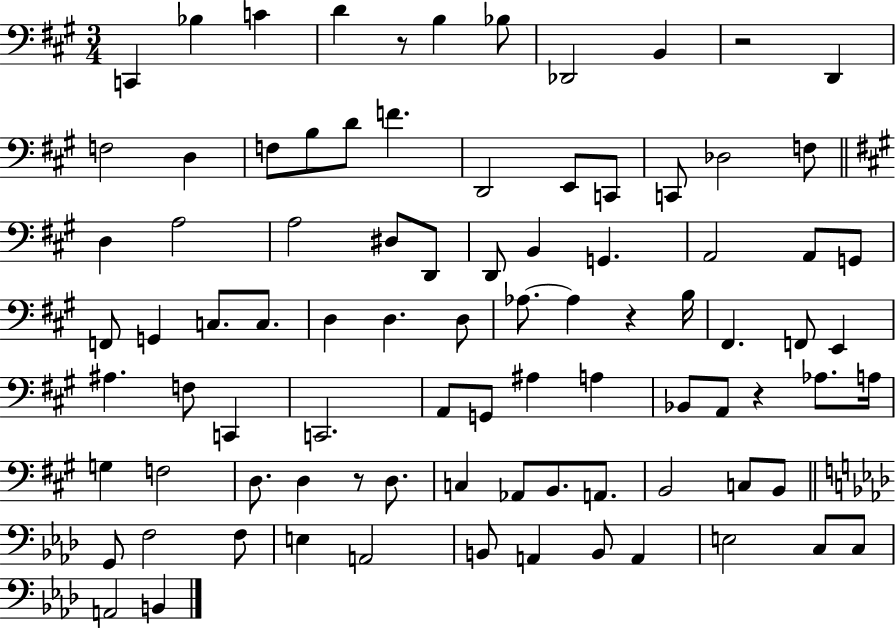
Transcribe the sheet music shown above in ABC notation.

X:1
T:
M:3/4
L:1/8
K:A clef=bass
=C,,2 _B,2 =C2 | D2 z B,2 _B, | _D,,4 B,,2 | z4 D,,2 |
=F,4 D,2 | =F, B, D =F3 | D,,4 E,, =C,, | =C,, _D,4 =F, ||
K:A clef=bass
D,2 A,4 | A,4 ^D, =D,, | D,, B,,2 =G,,3 | A,,4 A,, =G,, |
=F,, =G,,2 =C,3/2 =C,3/2 | D,2 D,3 D, | _A,3/2- _A,2 z2 B,/2 | F,,3 =F,, E,,2 |
^A,3 =F, =C,,2 | =C,,6 | A,, =G,, ^A,2 =A,2 | _B,, A,, z2 _A,3/2 =A,/2 |
=G,2 =F,4 | D,3/2 D,2 z D,3/2 | =C,2 _A,, B,,3/2 =A,,3/2 | B,,4 =C, B,, ||
K:Ab clef=bass
G,, F,4 F, | =E,2 =A,,4 | =B,, =A,,2 =B,, =A,,2 | =E,4 C, C, |
=A,,4 =B,,2 |]